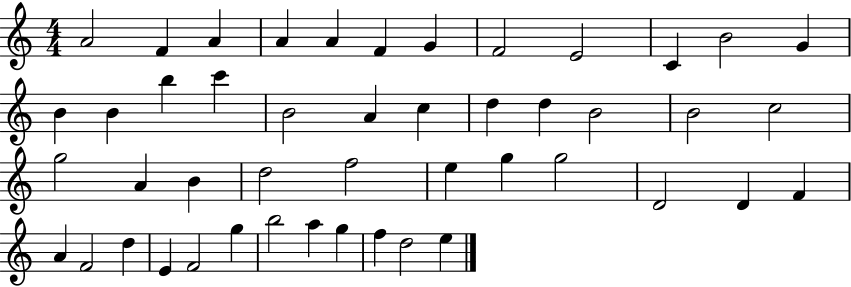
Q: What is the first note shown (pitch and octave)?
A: A4